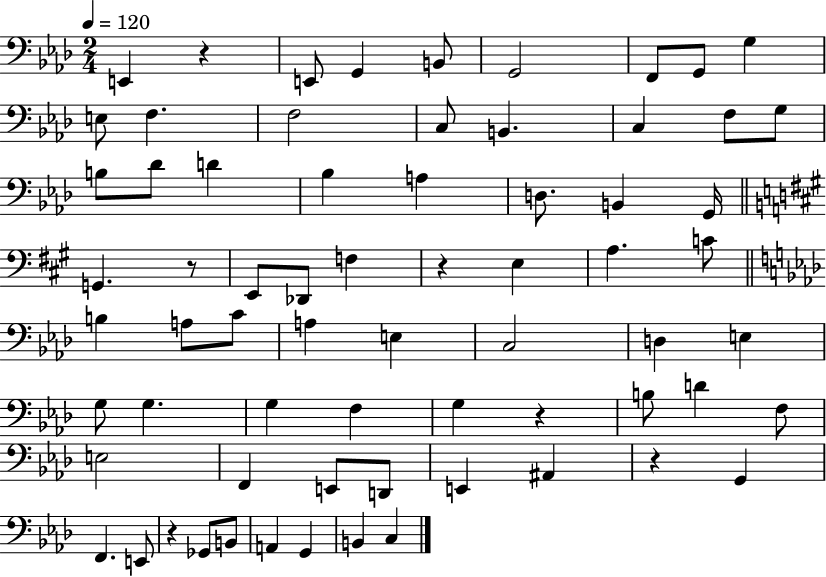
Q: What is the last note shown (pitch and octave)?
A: C3